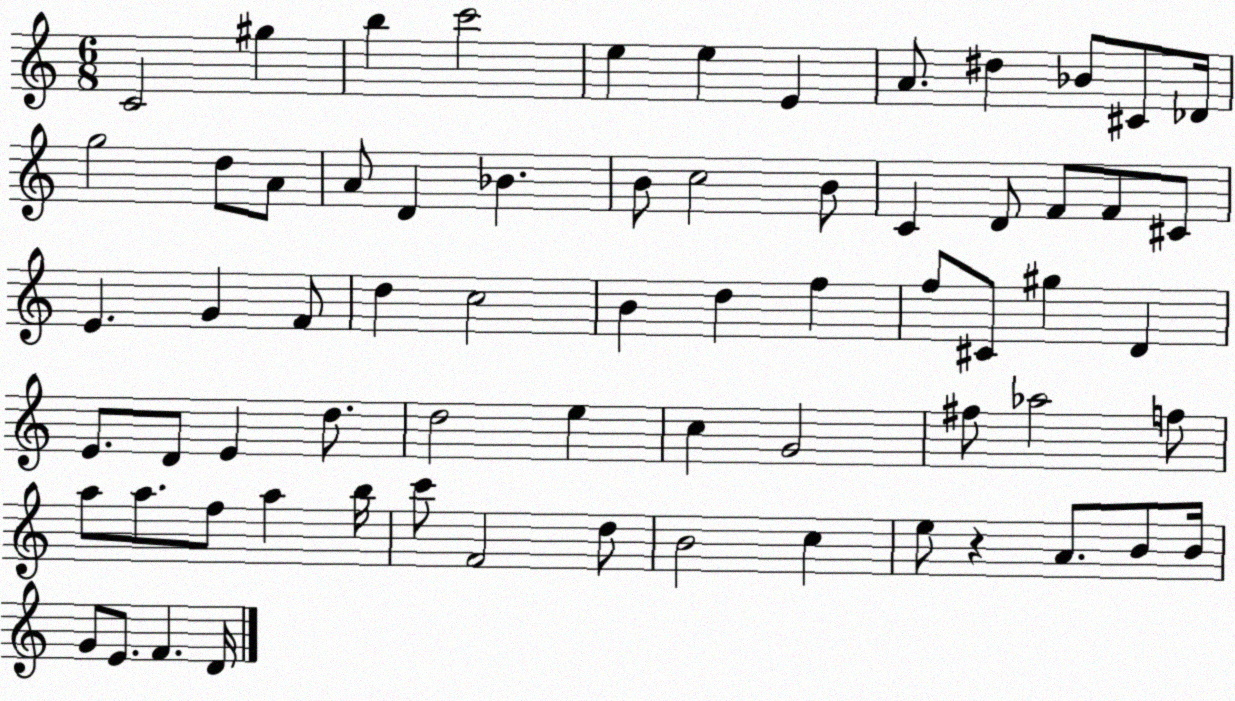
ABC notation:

X:1
T:
M:6/8
L:1/8
K:C
C4 ^g2 | b2 c'4 | e2 e2 E2 | A3/2 ^d2 _B ^C _D/2 |
g4 d A | A D2 _B3 | B c4 B | C2 D F F ^C |
E3 G2 F | d2 c4 | B2 d2 f2 | f ^C ^g2 D2 |
E3/2 D E2 d3/2 | d4 e2 | c2 G4 | ^f _a4 =f |
a a3/2 f a2 b/2 | c' F4 d | B4 c2 | e z2 A3/2 B B/2 |
G E3/2 F3 D/2 |]